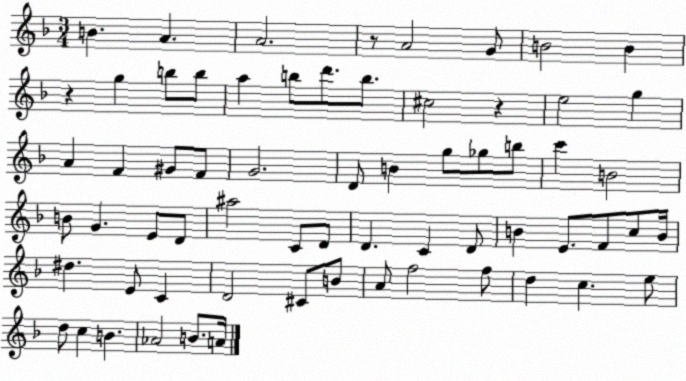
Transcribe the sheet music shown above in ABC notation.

X:1
T:
M:3/4
L:1/8
K:F
=B3 A3 | A6 | z A4 G | =B4 =B2 |
z2 g2 =b =b | a2 =b d'3/2 =b3/2 | ^c4 z2 | e4 g2 |
A2 F2 ^G F | G6 | D =B2 g _g =b | c'2 =B4 |
=B G3 E D | ^a4 C D | D3 C2 D | =B2 E3/2 F c =B/2 |
^d3 E C2 | D4 ^C =B | A f4 f | d2 c3 e |
d c2 =B3 | _A4 =B3/2 =A/2 |]